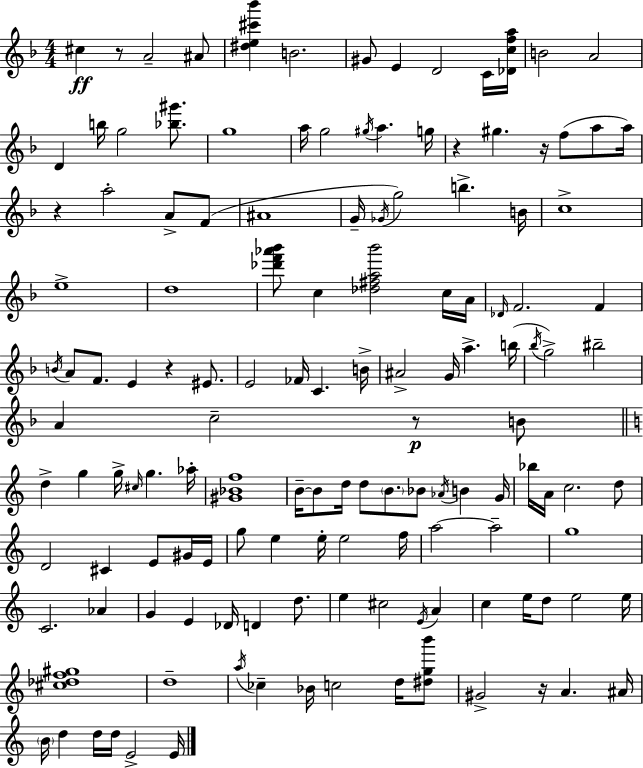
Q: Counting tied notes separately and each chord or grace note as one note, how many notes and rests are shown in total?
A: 138